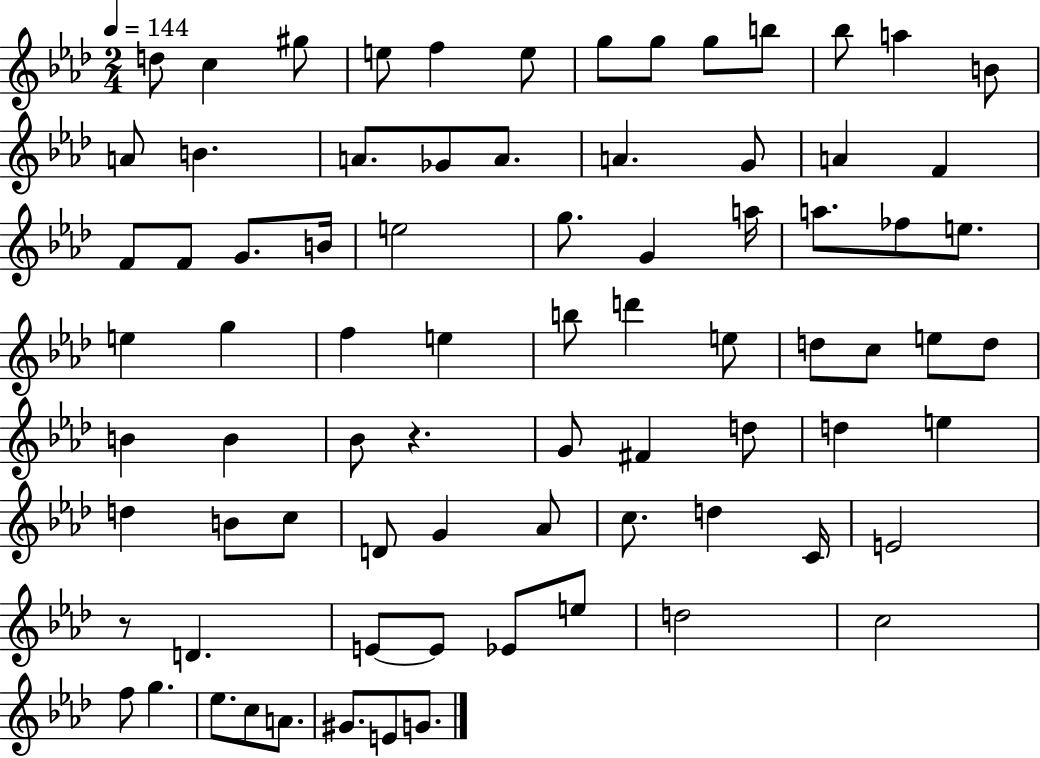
X:1
T:
M:2/4
L:1/8
Q:1/4=144
K:Ab
=d c2 ^g | =e f2 =e | g g g =b | b =a2 =B |
=A =B3 | =A3/2 _G =A3/2 | =A3 G | =A2 F2 |
F F G3/2 =B/2 | =e4 | g3/2 G2 =a/2 | =a3/2 _f =e3/2 |
=e2 g2 | f2 =e2 | =b =d'2 =e | =d c =e =d |
=B2 =B2 | B z3 | G ^F2 =d | =d2 =e2 |
=d2 =B c | =D G2 A | c3/2 =d2 C/2 | =E4 |
z =D3 | =E- =E _E =e | =d4 | c4 |
f g3 | e3/2 c =A3/2 | ^G3/2 =E =G3/2 |]